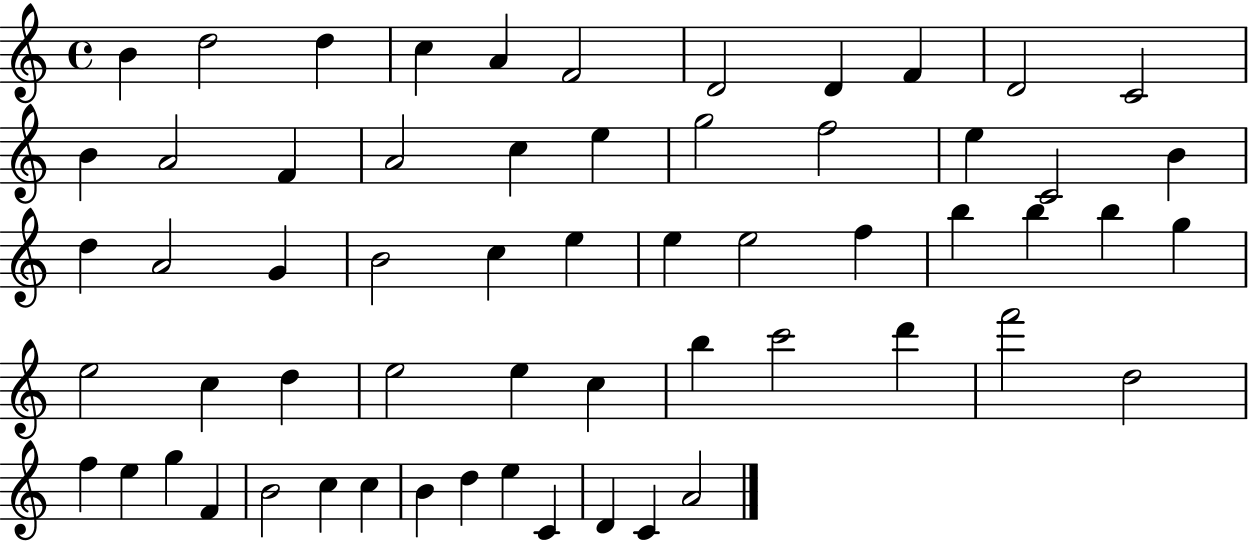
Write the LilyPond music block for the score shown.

{
  \clef treble
  \time 4/4
  \defaultTimeSignature
  \key c \major
  b'4 d''2 d''4 | c''4 a'4 f'2 | d'2 d'4 f'4 | d'2 c'2 | \break b'4 a'2 f'4 | a'2 c''4 e''4 | g''2 f''2 | e''4 c'2 b'4 | \break d''4 a'2 g'4 | b'2 c''4 e''4 | e''4 e''2 f''4 | b''4 b''4 b''4 g''4 | \break e''2 c''4 d''4 | e''2 e''4 c''4 | b''4 c'''2 d'''4 | f'''2 d''2 | \break f''4 e''4 g''4 f'4 | b'2 c''4 c''4 | b'4 d''4 e''4 c'4 | d'4 c'4 a'2 | \break \bar "|."
}